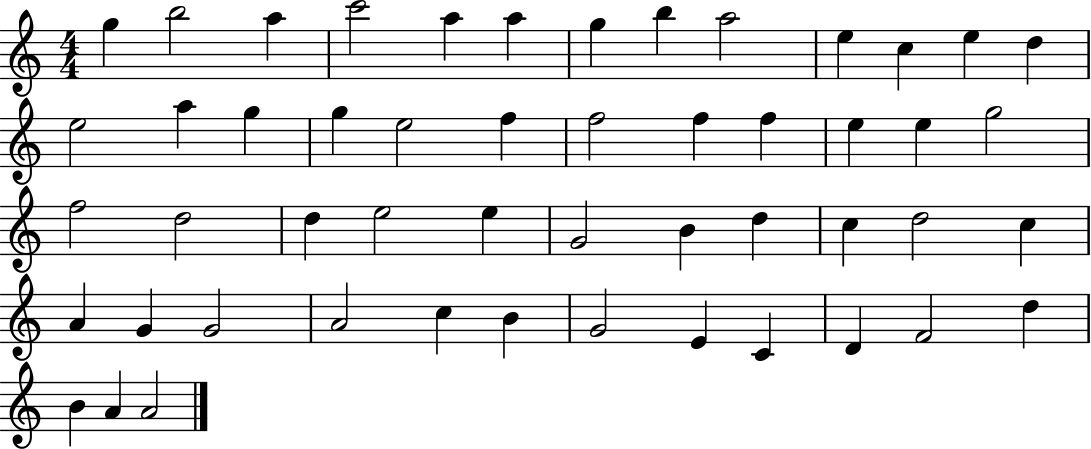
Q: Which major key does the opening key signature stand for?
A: C major